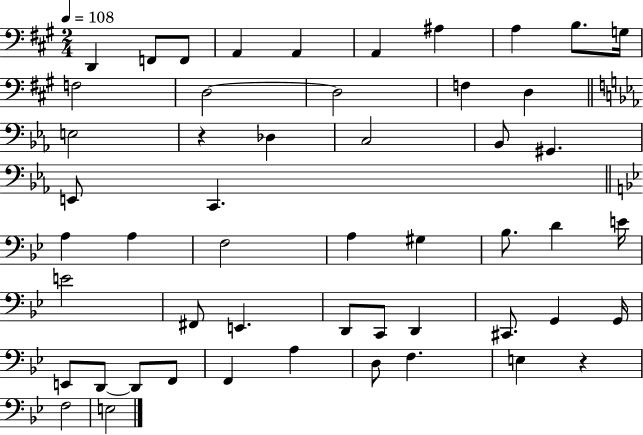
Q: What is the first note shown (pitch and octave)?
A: D2